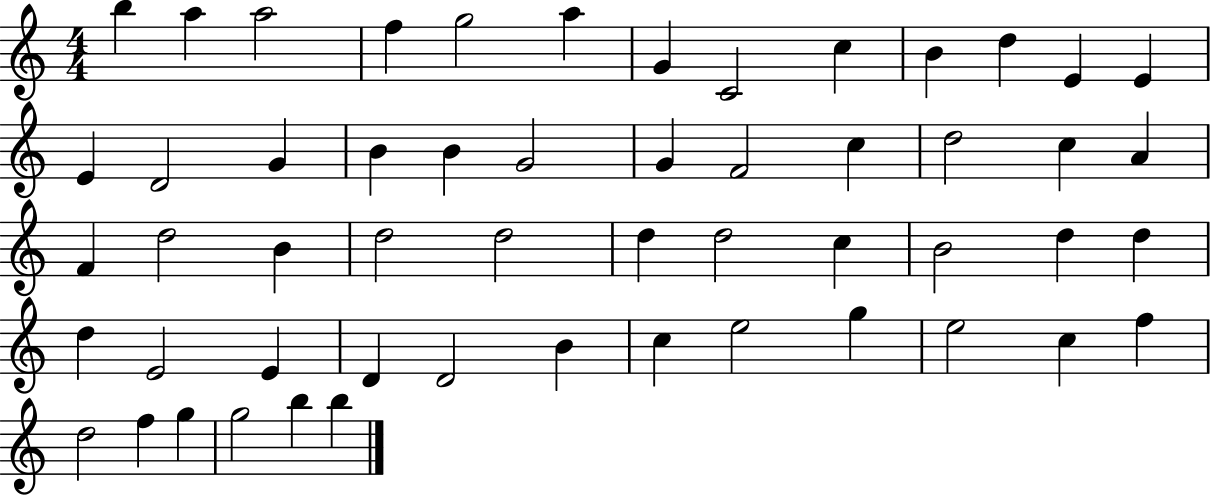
B5/q A5/q A5/h F5/q G5/h A5/q G4/q C4/h C5/q B4/q D5/q E4/q E4/q E4/q D4/h G4/q B4/q B4/q G4/h G4/q F4/h C5/q D5/h C5/q A4/q F4/q D5/h B4/q D5/h D5/h D5/q D5/h C5/q B4/h D5/q D5/q D5/q E4/h E4/q D4/q D4/h B4/q C5/q E5/h G5/q E5/h C5/q F5/q D5/h F5/q G5/q G5/h B5/q B5/q